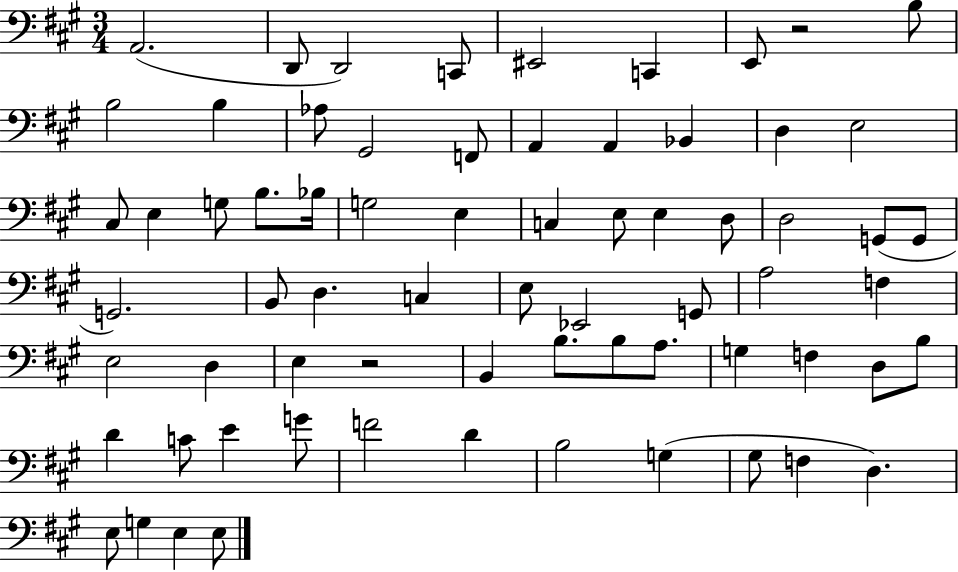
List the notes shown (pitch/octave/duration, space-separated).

A2/h. D2/e D2/h C2/e E#2/h C2/q E2/e R/h B3/e B3/h B3/q Ab3/e G#2/h F2/e A2/q A2/q Bb2/q D3/q E3/h C#3/e E3/q G3/e B3/e. Bb3/s G3/h E3/q C3/q E3/e E3/q D3/e D3/h G2/e G2/e G2/h. B2/e D3/q. C3/q E3/e Eb2/h G2/e A3/h F3/q E3/h D3/q E3/q R/h B2/q B3/e. B3/e A3/e. G3/q F3/q D3/e B3/e D4/q C4/e E4/q G4/e F4/h D4/q B3/h G3/q G#3/e F3/q D3/q. E3/e G3/q E3/q E3/e